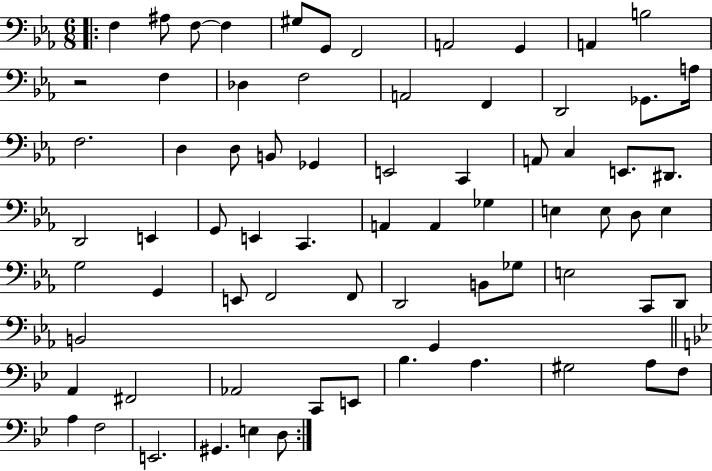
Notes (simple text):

F3/q A#3/e F3/e F3/q G#3/e G2/e F2/h A2/h G2/q A2/q B3/h R/h F3/q Db3/q F3/h A2/h F2/q D2/h Gb2/e. A3/s F3/h. D3/q D3/e B2/e Gb2/q E2/h C2/q A2/e C3/q E2/e. D#2/e. D2/h E2/q G2/e E2/q C2/q. A2/q A2/q Gb3/q E3/q E3/e D3/e E3/q G3/h G2/q E2/e F2/h F2/e D2/h B2/e Gb3/e E3/h C2/e D2/e B2/h G2/q A2/q F#2/h Ab2/h C2/e E2/e Bb3/q. A3/q. G#3/h A3/e F3/e A3/q F3/h E2/h. G#2/q. E3/q D3/e